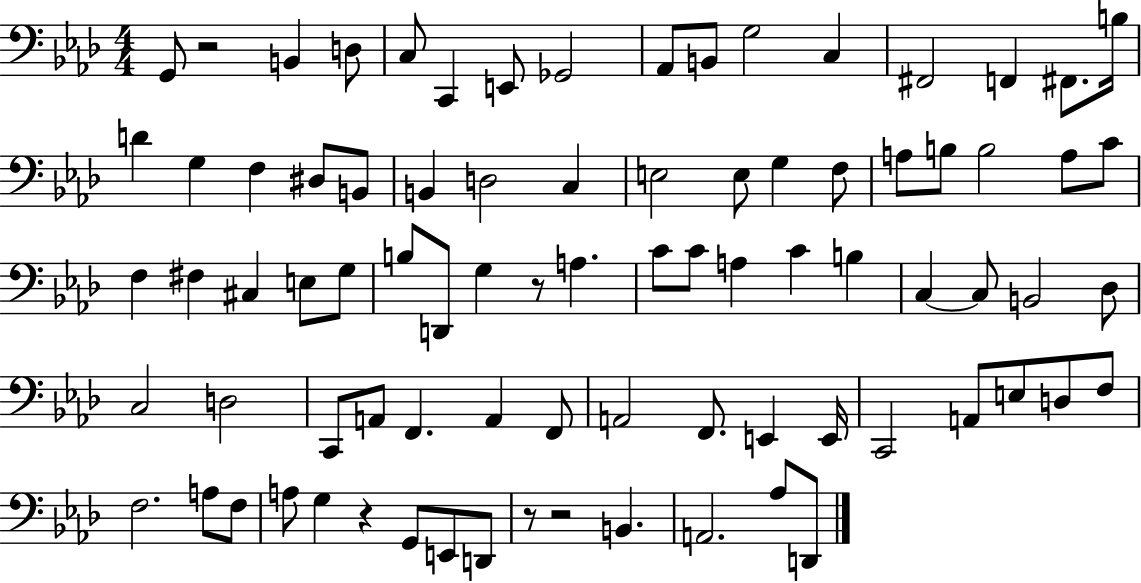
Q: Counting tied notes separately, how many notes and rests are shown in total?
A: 83